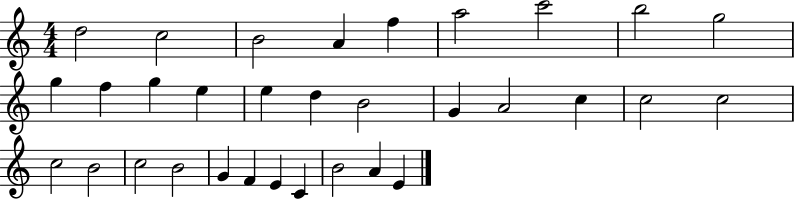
D5/h C5/h B4/h A4/q F5/q A5/h C6/h B5/h G5/h G5/q F5/q G5/q E5/q E5/q D5/q B4/h G4/q A4/h C5/q C5/h C5/h C5/h B4/h C5/h B4/h G4/q F4/q E4/q C4/q B4/h A4/q E4/q